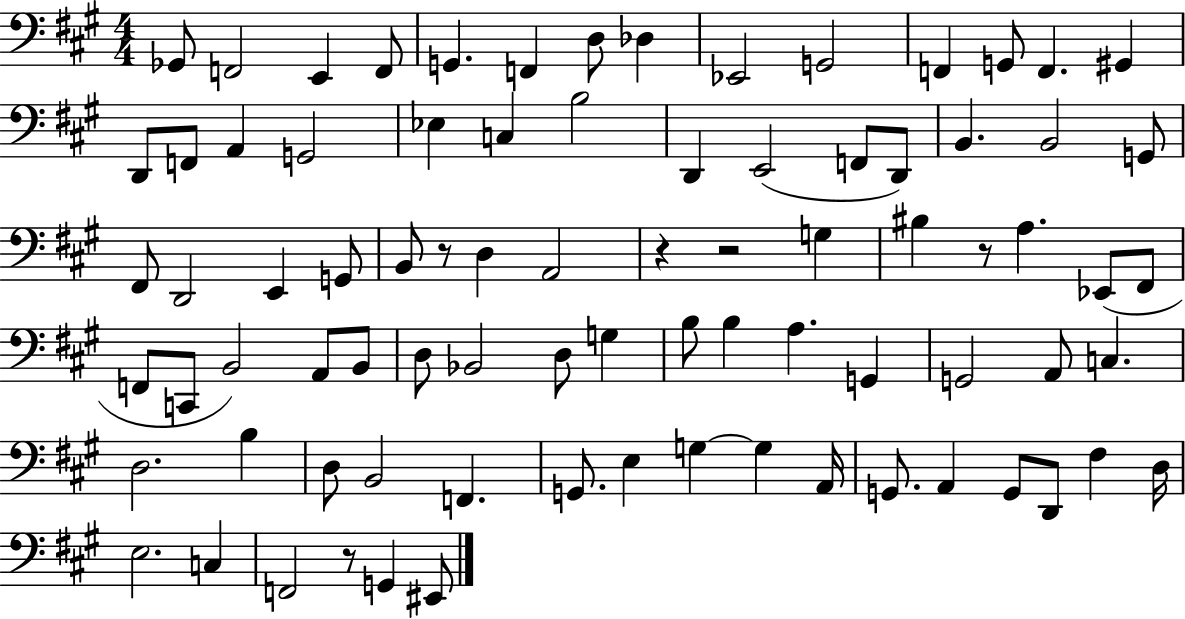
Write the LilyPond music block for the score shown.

{
  \clef bass
  \numericTimeSignature
  \time 4/4
  \key a \major
  ges,8 f,2 e,4 f,8 | g,4. f,4 d8 des4 | ees,2 g,2 | f,4 g,8 f,4. gis,4 | \break d,8 f,8 a,4 g,2 | ees4 c4 b2 | d,4 e,2( f,8 d,8) | b,4. b,2 g,8 | \break fis,8 d,2 e,4 g,8 | b,8 r8 d4 a,2 | r4 r2 g4 | bis4 r8 a4. ees,8( fis,8 | \break f,8 c,8 b,2) a,8 b,8 | d8 bes,2 d8 g4 | b8 b4 a4. g,4 | g,2 a,8 c4. | \break d2. b4 | d8 b,2 f,4. | g,8. e4 g4~ g4 a,16 | g,8. a,4 g,8 d,8 fis4 d16 | \break e2. c4 | f,2 r8 g,4 eis,8 | \bar "|."
}